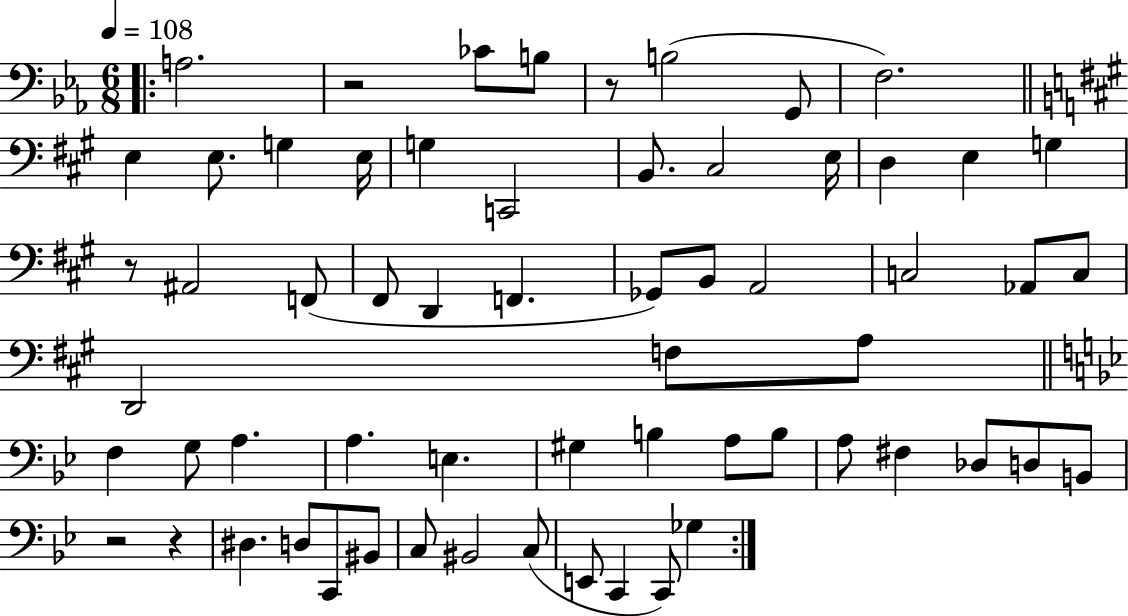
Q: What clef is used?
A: bass